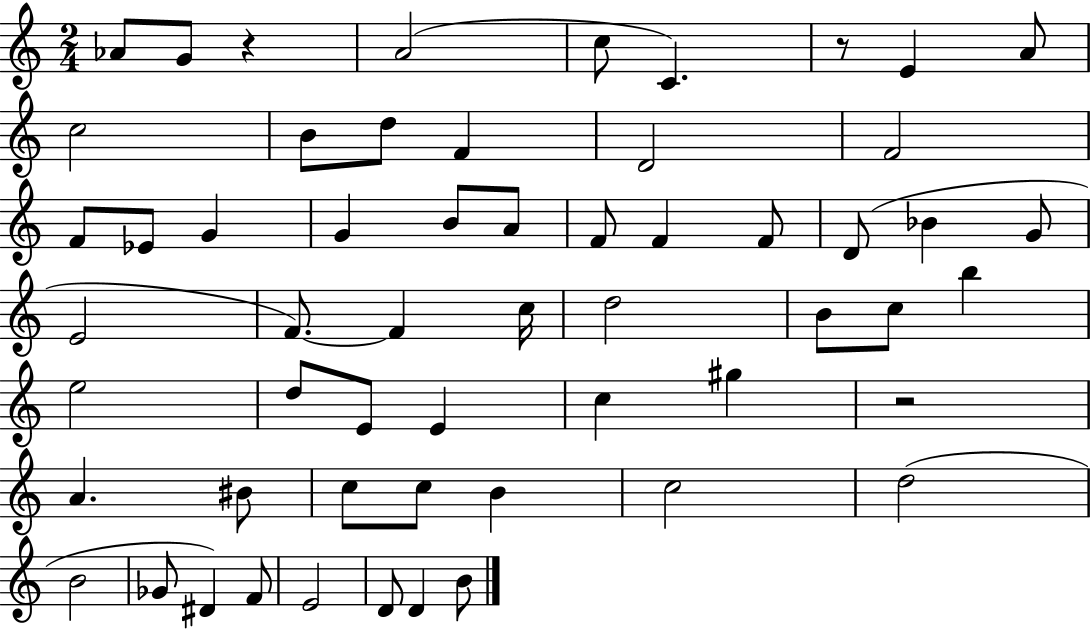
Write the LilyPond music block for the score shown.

{
  \clef treble
  \numericTimeSignature
  \time 2/4
  \key c \major
  aes'8 g'8 r4 | a'2( | c''8 c'4.) | r8 e'4 a'8 | \break c''2 | b'8 d''8 f'4 | d'2 | f'2 | \break f'8 ees'8 g'4 | g'4 b'8 a'8 | f'8 f'4 f'8 | d'8( bes'4 g'8 | \break e'2 | f'8.~) f'4 c''16 | d''2 | b'8 c''8 b''4 | \break e''2 | d''8 e'8 e'4 | c''4 gis''4 | r2 | \break a'4. bis'8 | c''8 c''8 b'4 | c''2 | d''2( | \break b'2 | ges'8 dis'4) f'8 | e'2 | d'8 d'4 b'8 | \break \bar "|."
}